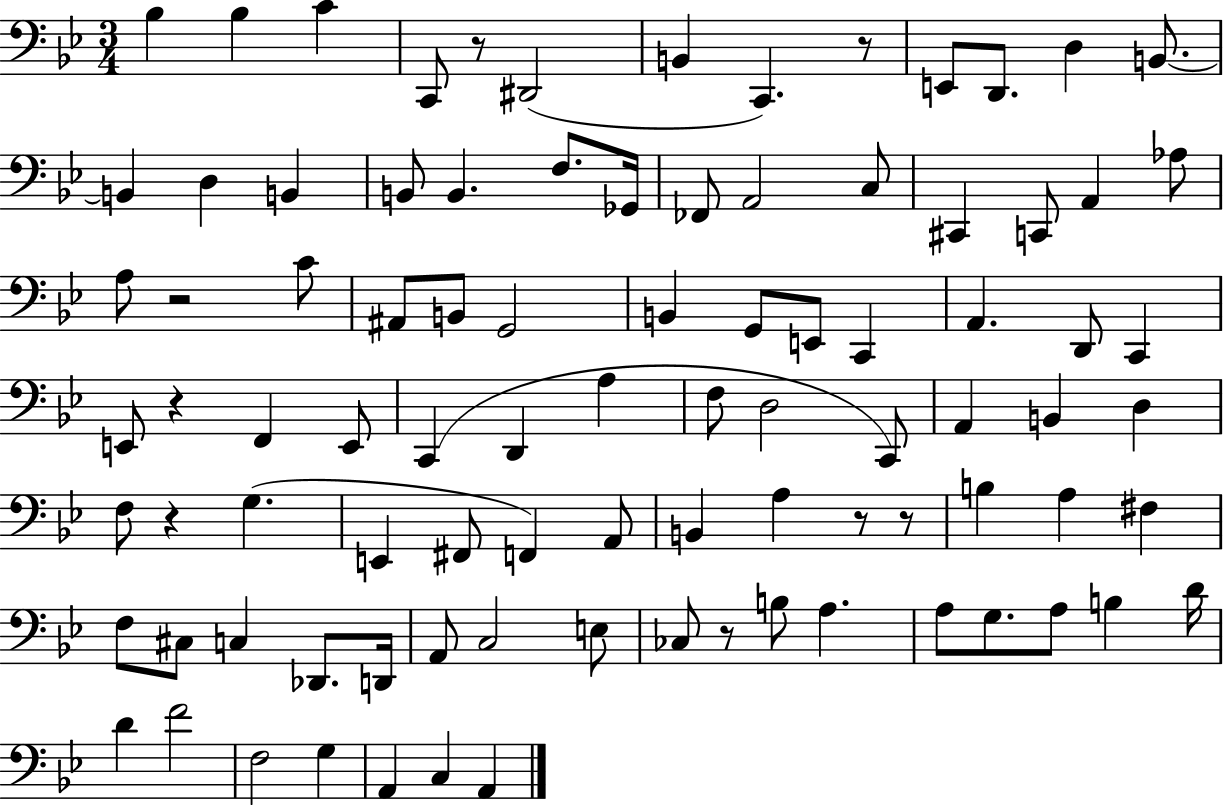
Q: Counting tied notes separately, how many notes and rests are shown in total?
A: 91